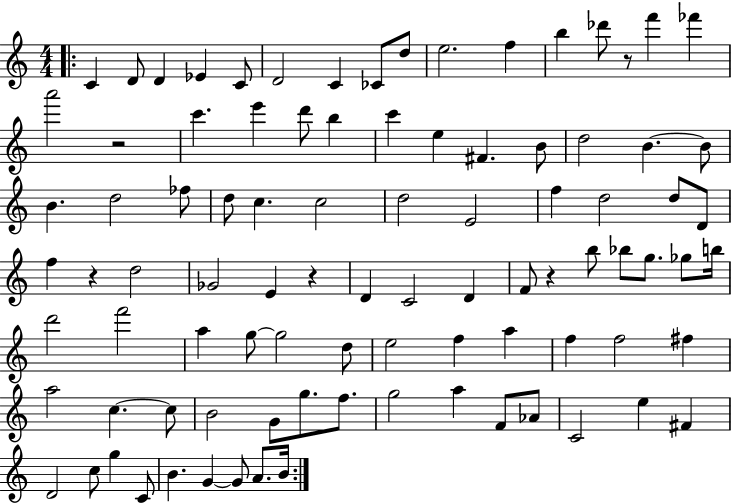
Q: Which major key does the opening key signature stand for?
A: C major